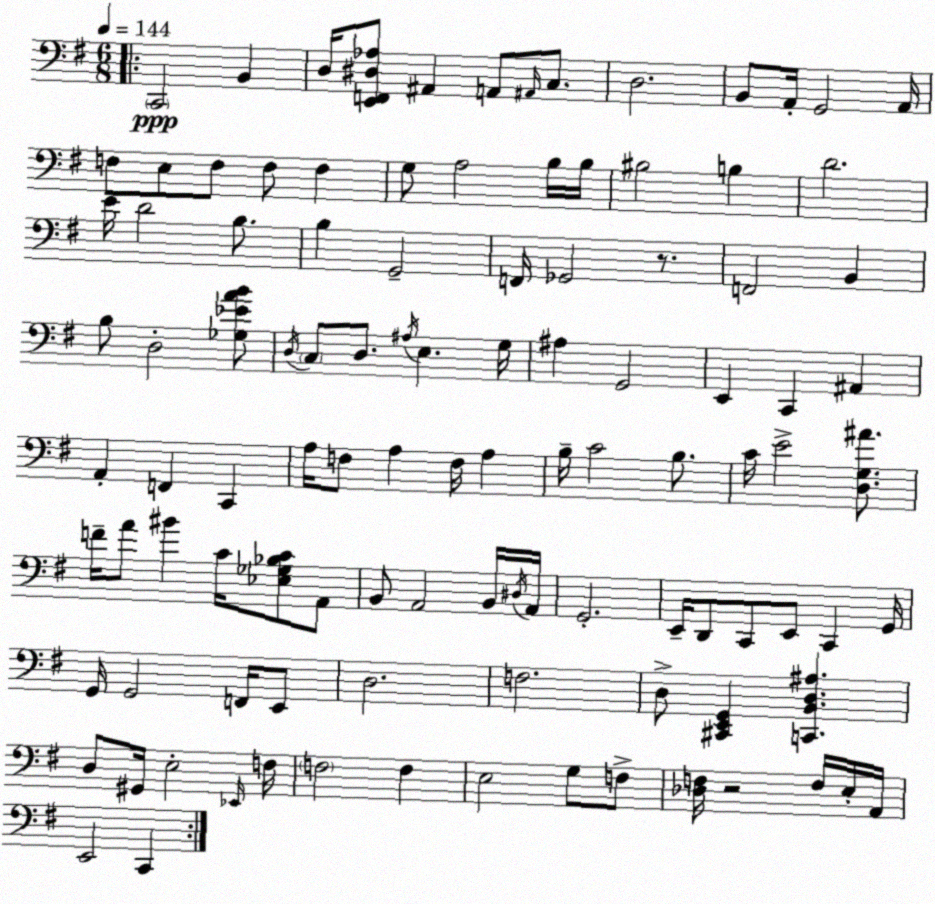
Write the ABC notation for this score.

X:1
T:
M:6/8
L:1/8
Q:1/4=144
K:Em clef=bass
|: !ppp!C,,4 B,,2 | D,/2 [E,,=F,,^D,_A,] ^A,,2 =A,, {^A,,/2} C,3/2 | D,6 | B,, .A,,/2 G,,4 A,,/2 |
=F, E, =F, =F, =F,2 | G, A,4 B,/2 B,/2 | ^B,4 =B,2 | D6 |
E/2 D4 B,3/2 | B,2 !tenuto!G,,4 | =F,,/2 _G,,4 z3/2 | =F,,4 B,,2 |
B, .D,4 [_G,_EAB] | {/D,/2} C, D,3/2 {/^A,/2} E,3 G,/2 | ^A,2 G,,4 | E,,2 C,,2 ^A,,2 |
.A,,2 =F,,2 C,,2 | A,/2 =F, A,2 =F,/2 A,2 | !tenuto!B,/2 C4 B,3/2 | C/2 !accent!E4 [D,G,^A]3/2 |
!tenuto!=F/2 A ^B2 C/2 [_E,_G,_B,C] A,, | B,, A,,4 B,,/2 {/^D,/2} A,,/2 | .G,,6 | !tenuto!E,,/2 D,, C,, E,, C,,2 G,,/2 |
G,,/2 G,,4 =F,,/2 E,, | D,6 | =F,6 | !accent!D, [^C,,E,,G,,]2 [=C,,B,,D,^A,]3 |
D, ^G,,/2 .E,4 {_E,,/2} =F,/2 | =F,4 =F,2 | E,4 G, !accent!=F, | [_D,=F,]/2 z4 =F,/2 .E,/2 A,,/2 |
E,,4 C,,2 :|